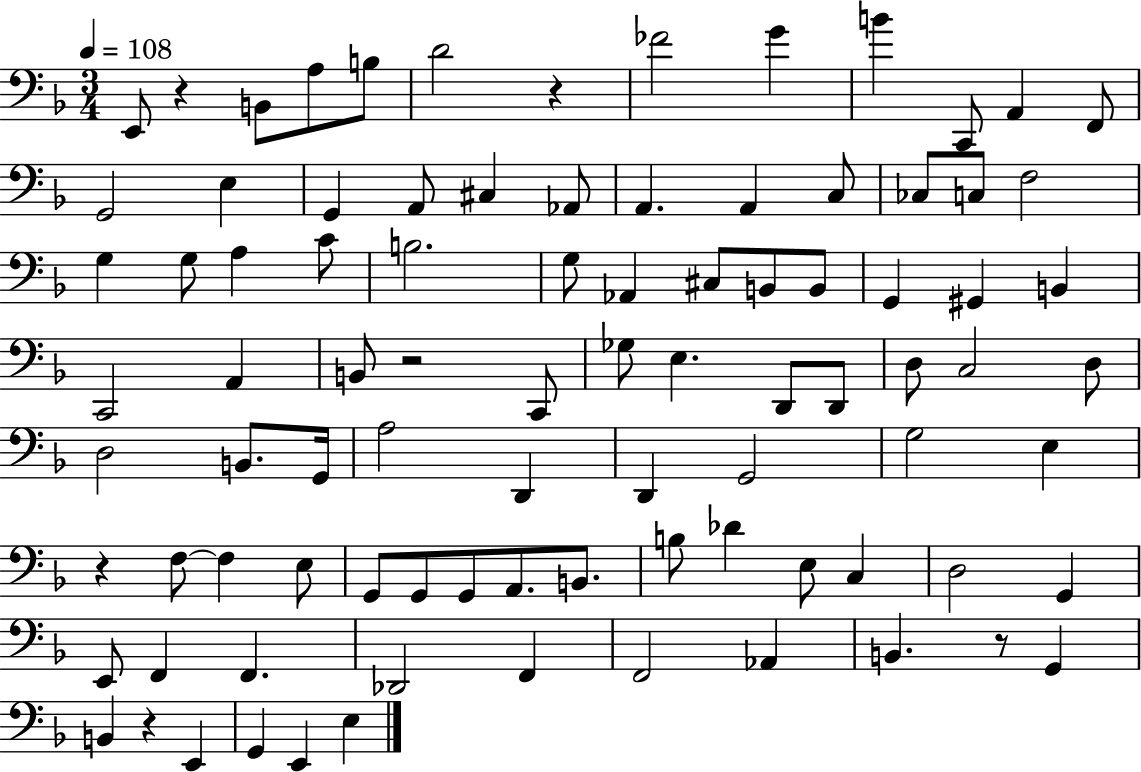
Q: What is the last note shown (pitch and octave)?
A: E3